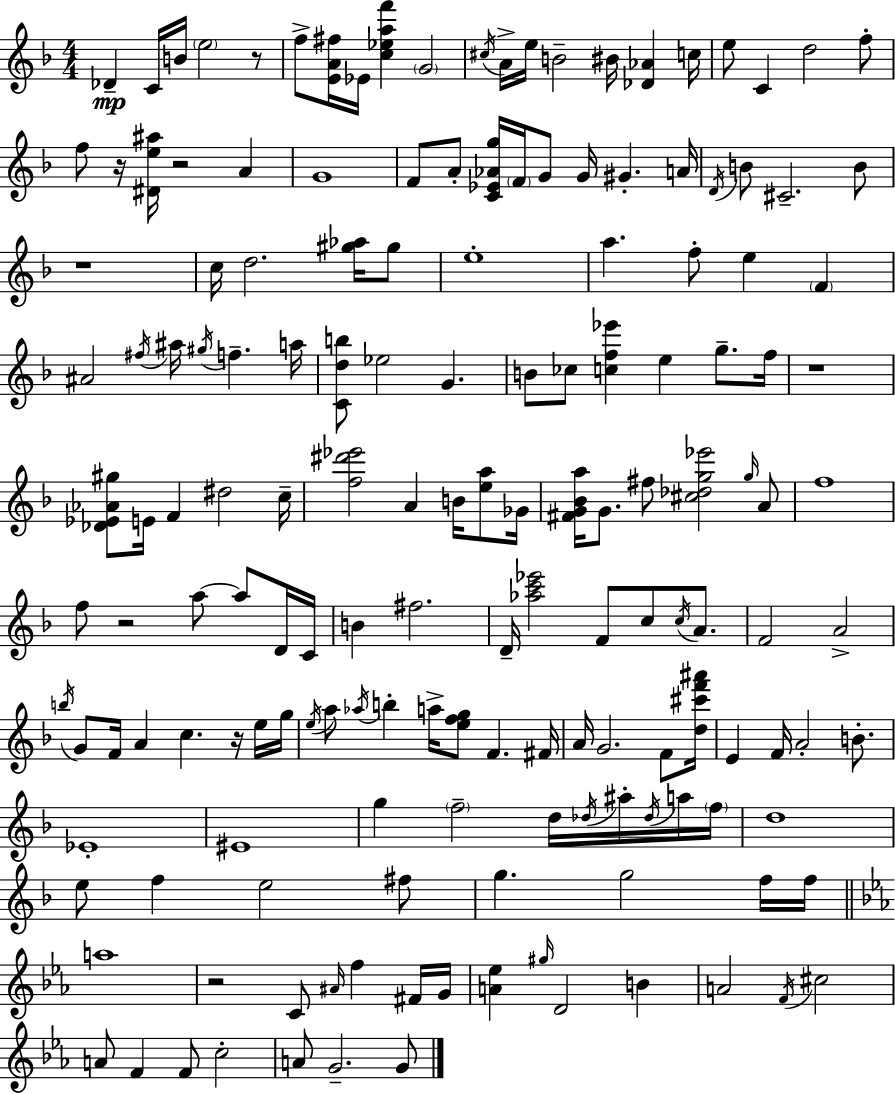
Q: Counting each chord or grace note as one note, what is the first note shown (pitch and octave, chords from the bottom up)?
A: Db4